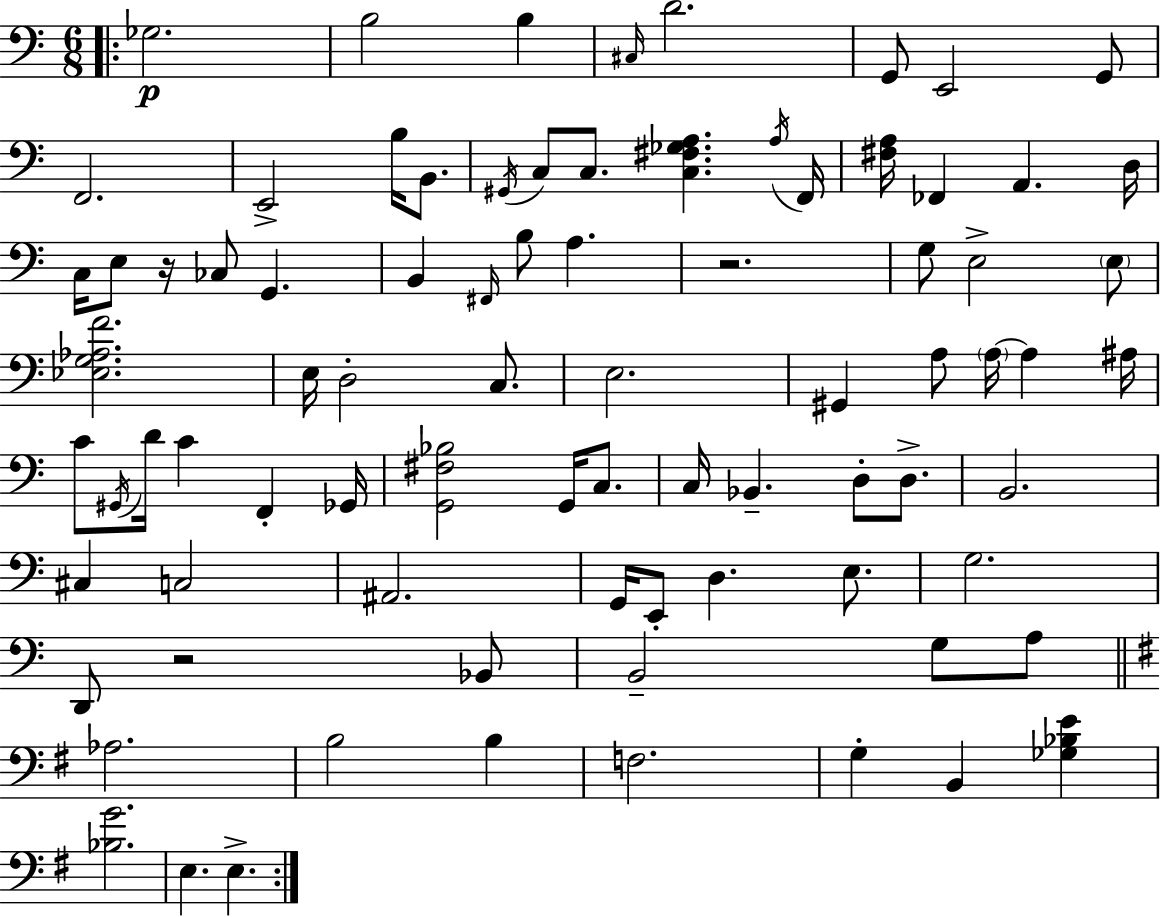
X:1
T:
M:6/8
L:1/8
K:Am clef=bass
|: !p!_G,6 | B,4 B,2 | {^C,/2} D6 | G,, E,,4 G,, |
F,,6 | !accent!E,,4 B,/2 B,,3/2 | {/^G,,/2} C, C,3/2 [C,^F,_G,A,]3 {/A,/2} =F,,/2 | [^F,A,]/2 _F,,2 A,,3 D,/2 |
C,/2 E, z/2 _C, G,,3 | B,,2 {^F,,/2} B, A,3 | z6 | G, !accent!E,4 E, |
[_E,G,_A,F]6 | E,/2 .D,4 C,3/2 | E,6 | ^G,,2 A, A,/2- A,2 ^A,/2 |
C {/^G,,/2} D/2 C2 .F,,2 _G,,/2 | [G,,^F,_B,]4 G,,/2 C,3/2 | C,/2 !tenuto!_B,,3 .D, !accent!D,3/2 | B,,6 |
^C,2 =C,4 | ^A,,6 | G,,/2 .E,, D,3 E,3/2 | G,6 |
D,, z4 _B,, | !tenuto!B,,4 G, A, ||
K:G clef=bass
_A,6 | B,4 B,2 | =F,6 | .G,2 B,,2 [_G,_B,E]2 |
[_B,G]6 | E,3 !accent!E,3 :|